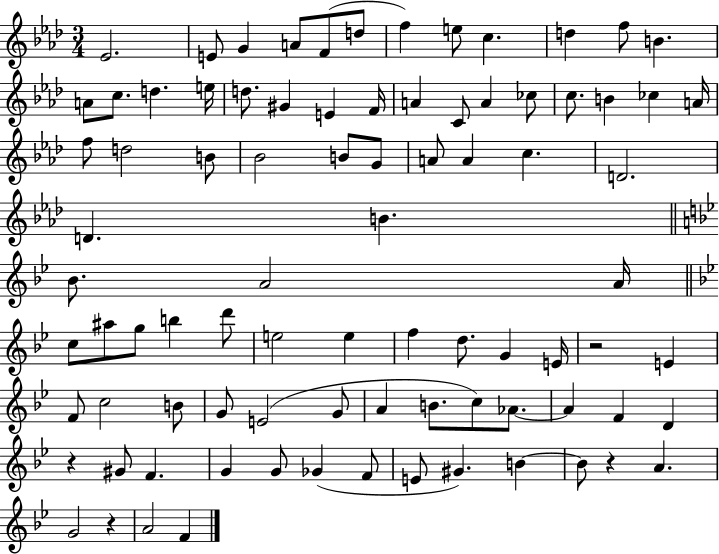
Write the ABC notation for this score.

X:1
T:
M:3/4
L:1/8
K:Ab
E6 | =E G2 =A (F =d | f2) =e c3 | =d2 f =B3 |
=A c3/2 =d3 =e/2 | =d3/2 ^G2 =E2 F/2 | =A2 C =A2 _c | c3/2 =B2 _c2 =A/2 |
f =d4 =B | B4 =B G | =A =A2 c3 | =D6 |
=D3 =B3 ||
K:Gm
B3/2 A4 A/2 ||
K:Gm
c ^a g =b2 d' | =e4 =e2 | f2 d3/2 G2 =E/2 | z4 =E2 |
F c4 =B | G (=E4 G | A2 =B3/2 c) _A3/2- | _A2 F2 D2 |
z2 ^G F3 | G2 G (_G2 F | =E ^G3) =B2- | =B z2 A3 |
G4 z2 | A4 F2 |]